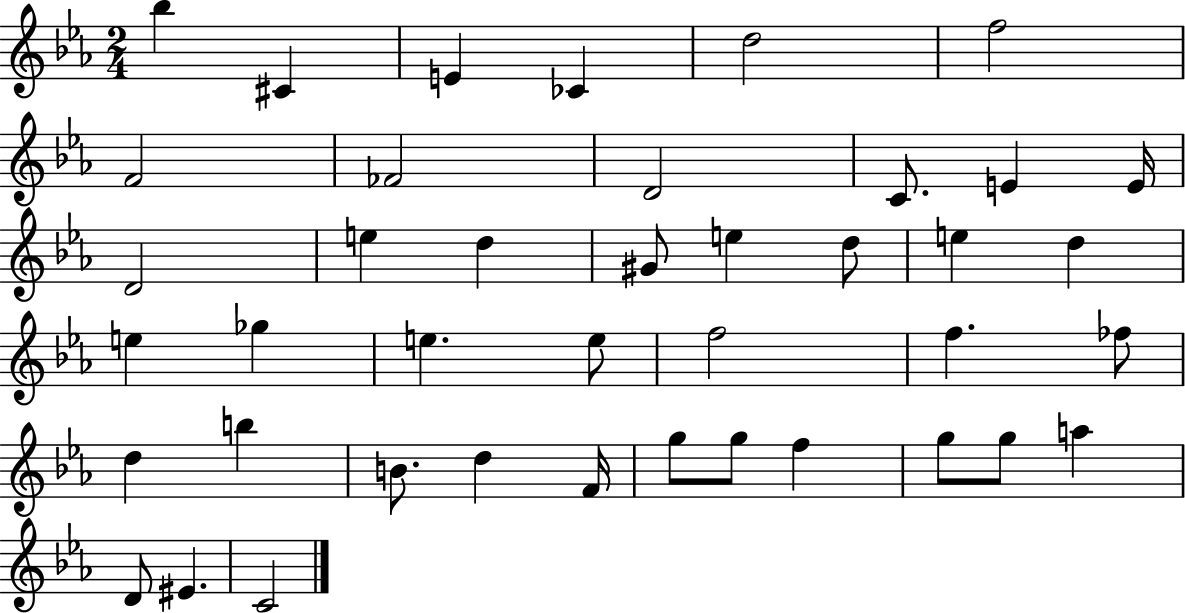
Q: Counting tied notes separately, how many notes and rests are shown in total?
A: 41